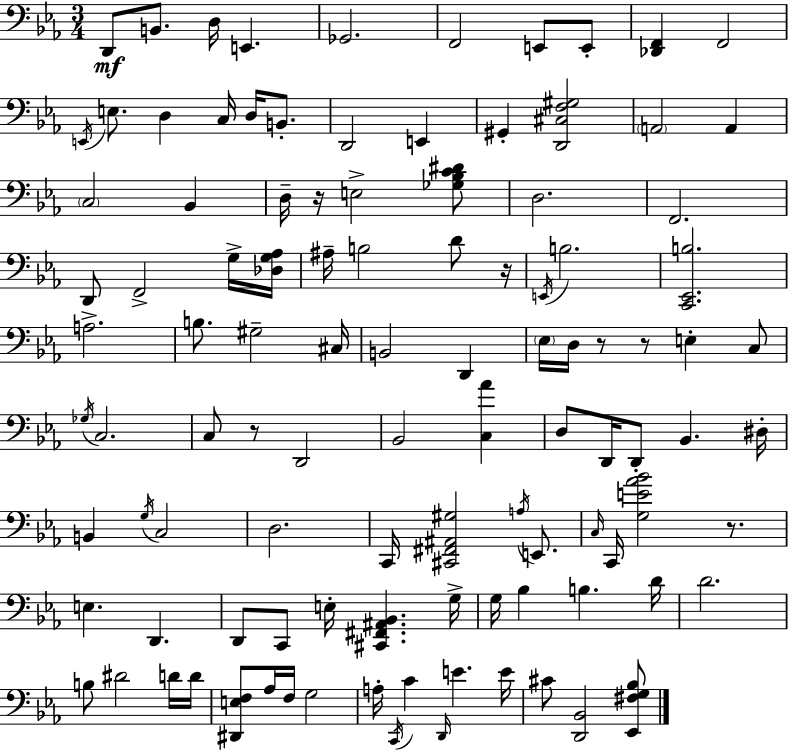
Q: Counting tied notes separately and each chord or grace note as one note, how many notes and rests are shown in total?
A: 106